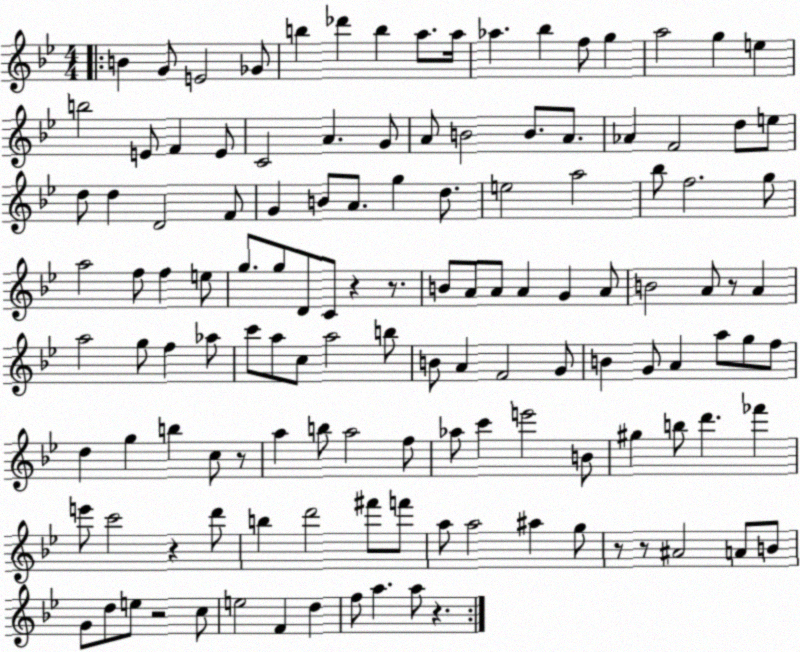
X:1
T:
M:4/4
L:1/8
K:Bb
|: =B2 G =E4 _G | =b2 _d'2 =b2 a3/2 a/2 | _a3 b2 f g2 | a4 g2 =e2 |
=b4 =E F2 =E | C4 A3 G | A =B4 =B3/2 A3/2 | _A2 F4 d =e |
d d2 D4 F | G2 =B A3/2 g2 d3/2 | =e4 a4 | b f6 g |
a4 f f2 =e | g3/2 g D C z2 z3/2 | =B A A A2 G2 A | =B4 A z A2 |
a4 g f2 _a | c' a c a4 =b | =B A2 F4 G | =B2 G A2 a g f |
d2 g2 =b2 c z | a2 =b a4 f | _a c'2 =e'4 =B | ^g2 =b d'3 _f'2 |
=e' c'4 z2 d' | =b2 d'4 ^f' =f' | a a4 ^a2 g | z z ^A4 =A =B |
G d =e z4 c | =e4 F2 d2 | f a3 a z3 :|